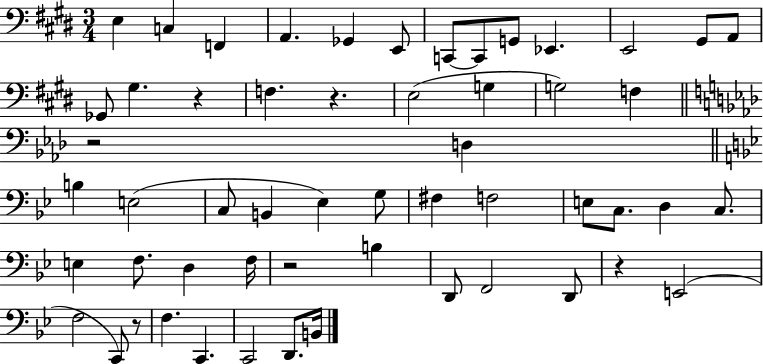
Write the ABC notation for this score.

X:1
T:
M:3/4
L:1/8
K:E clef=bass
E,2 =C,2 =F,,2 | A,,3 _G,,2 E,, | =C,,- =C,, =G,, _E,,3 | E,,4 G,, A,, |
_G,, ^G,3 z2 | =F,3 z3 | (E,4 =G,2 | =G,4) =F,2 ||
K:Ab clef=bass
z4 =D,2 ||
K:Bb clef=bass
=B,2 (=E,4 | C, =B,,2 E,2) G, | ^F,2 =F,4 | =E, C,3/2 D,2 C,3/2 |
=E,2 F,3/2 D,2 F,/2 | z4 =B,2 | D,, F,,4 D,, | z2 (=E,,4 |
F,4 C,,) z | F,3 C,,3 | C,,4 D,,3/2 =B,,/2 |]